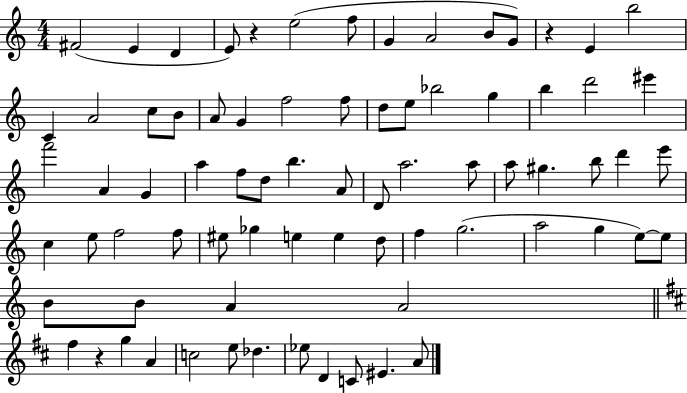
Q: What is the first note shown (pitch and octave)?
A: F#4